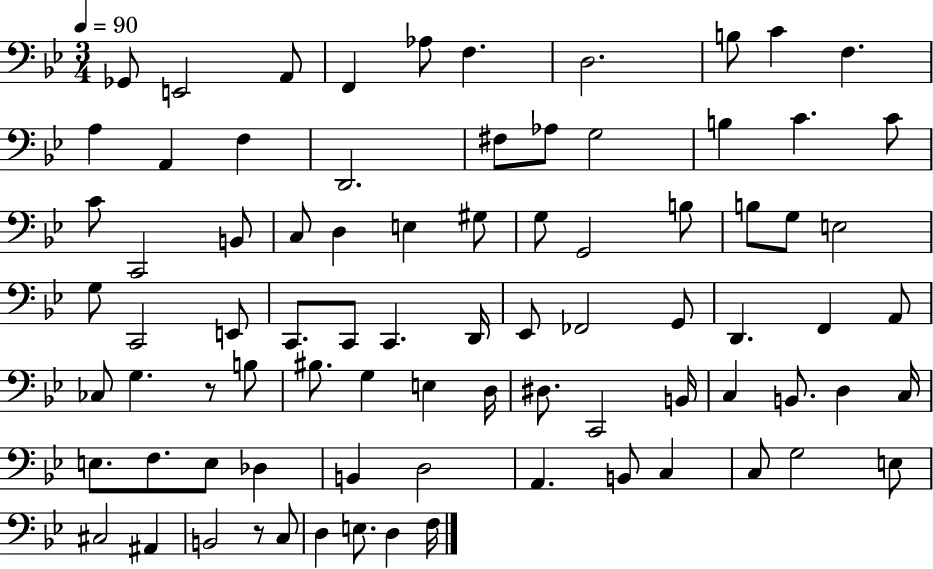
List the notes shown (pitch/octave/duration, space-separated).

Gb2/e E2/h A2/e F2/q Ab3/e F3/q. D3/h. B3/e C4/q F3/q. A3/q A2/q F3/q D2/h. F#3/e Ab3/e G3/h B3/q C4/q. C4/e C4/e C2/h B2/e C3/e D3/q E3/q G#3/e G3/e G2/h B3/e B3/e G3/e E3/h G3/e C2/h E2/e C2/e. C2/e C2/q. D2/s Eb2/e Fb2/h G2/e D2/q. F2/q A2/e Cb3/e G3/q. R/e B3/e B#3/e. G3/q E3/q D3/s D#3/e. C2/h B2/s C3/q B2/e. D3/q C3/s E3/e. F3/e. E3/e Db3/q B2/q D3/h A2/q. B2/e C3/q C3/e G3/h E3/e C#3/h A#2/q B2/h R/e C3/e D3/q E3/e. D3/q F3/s